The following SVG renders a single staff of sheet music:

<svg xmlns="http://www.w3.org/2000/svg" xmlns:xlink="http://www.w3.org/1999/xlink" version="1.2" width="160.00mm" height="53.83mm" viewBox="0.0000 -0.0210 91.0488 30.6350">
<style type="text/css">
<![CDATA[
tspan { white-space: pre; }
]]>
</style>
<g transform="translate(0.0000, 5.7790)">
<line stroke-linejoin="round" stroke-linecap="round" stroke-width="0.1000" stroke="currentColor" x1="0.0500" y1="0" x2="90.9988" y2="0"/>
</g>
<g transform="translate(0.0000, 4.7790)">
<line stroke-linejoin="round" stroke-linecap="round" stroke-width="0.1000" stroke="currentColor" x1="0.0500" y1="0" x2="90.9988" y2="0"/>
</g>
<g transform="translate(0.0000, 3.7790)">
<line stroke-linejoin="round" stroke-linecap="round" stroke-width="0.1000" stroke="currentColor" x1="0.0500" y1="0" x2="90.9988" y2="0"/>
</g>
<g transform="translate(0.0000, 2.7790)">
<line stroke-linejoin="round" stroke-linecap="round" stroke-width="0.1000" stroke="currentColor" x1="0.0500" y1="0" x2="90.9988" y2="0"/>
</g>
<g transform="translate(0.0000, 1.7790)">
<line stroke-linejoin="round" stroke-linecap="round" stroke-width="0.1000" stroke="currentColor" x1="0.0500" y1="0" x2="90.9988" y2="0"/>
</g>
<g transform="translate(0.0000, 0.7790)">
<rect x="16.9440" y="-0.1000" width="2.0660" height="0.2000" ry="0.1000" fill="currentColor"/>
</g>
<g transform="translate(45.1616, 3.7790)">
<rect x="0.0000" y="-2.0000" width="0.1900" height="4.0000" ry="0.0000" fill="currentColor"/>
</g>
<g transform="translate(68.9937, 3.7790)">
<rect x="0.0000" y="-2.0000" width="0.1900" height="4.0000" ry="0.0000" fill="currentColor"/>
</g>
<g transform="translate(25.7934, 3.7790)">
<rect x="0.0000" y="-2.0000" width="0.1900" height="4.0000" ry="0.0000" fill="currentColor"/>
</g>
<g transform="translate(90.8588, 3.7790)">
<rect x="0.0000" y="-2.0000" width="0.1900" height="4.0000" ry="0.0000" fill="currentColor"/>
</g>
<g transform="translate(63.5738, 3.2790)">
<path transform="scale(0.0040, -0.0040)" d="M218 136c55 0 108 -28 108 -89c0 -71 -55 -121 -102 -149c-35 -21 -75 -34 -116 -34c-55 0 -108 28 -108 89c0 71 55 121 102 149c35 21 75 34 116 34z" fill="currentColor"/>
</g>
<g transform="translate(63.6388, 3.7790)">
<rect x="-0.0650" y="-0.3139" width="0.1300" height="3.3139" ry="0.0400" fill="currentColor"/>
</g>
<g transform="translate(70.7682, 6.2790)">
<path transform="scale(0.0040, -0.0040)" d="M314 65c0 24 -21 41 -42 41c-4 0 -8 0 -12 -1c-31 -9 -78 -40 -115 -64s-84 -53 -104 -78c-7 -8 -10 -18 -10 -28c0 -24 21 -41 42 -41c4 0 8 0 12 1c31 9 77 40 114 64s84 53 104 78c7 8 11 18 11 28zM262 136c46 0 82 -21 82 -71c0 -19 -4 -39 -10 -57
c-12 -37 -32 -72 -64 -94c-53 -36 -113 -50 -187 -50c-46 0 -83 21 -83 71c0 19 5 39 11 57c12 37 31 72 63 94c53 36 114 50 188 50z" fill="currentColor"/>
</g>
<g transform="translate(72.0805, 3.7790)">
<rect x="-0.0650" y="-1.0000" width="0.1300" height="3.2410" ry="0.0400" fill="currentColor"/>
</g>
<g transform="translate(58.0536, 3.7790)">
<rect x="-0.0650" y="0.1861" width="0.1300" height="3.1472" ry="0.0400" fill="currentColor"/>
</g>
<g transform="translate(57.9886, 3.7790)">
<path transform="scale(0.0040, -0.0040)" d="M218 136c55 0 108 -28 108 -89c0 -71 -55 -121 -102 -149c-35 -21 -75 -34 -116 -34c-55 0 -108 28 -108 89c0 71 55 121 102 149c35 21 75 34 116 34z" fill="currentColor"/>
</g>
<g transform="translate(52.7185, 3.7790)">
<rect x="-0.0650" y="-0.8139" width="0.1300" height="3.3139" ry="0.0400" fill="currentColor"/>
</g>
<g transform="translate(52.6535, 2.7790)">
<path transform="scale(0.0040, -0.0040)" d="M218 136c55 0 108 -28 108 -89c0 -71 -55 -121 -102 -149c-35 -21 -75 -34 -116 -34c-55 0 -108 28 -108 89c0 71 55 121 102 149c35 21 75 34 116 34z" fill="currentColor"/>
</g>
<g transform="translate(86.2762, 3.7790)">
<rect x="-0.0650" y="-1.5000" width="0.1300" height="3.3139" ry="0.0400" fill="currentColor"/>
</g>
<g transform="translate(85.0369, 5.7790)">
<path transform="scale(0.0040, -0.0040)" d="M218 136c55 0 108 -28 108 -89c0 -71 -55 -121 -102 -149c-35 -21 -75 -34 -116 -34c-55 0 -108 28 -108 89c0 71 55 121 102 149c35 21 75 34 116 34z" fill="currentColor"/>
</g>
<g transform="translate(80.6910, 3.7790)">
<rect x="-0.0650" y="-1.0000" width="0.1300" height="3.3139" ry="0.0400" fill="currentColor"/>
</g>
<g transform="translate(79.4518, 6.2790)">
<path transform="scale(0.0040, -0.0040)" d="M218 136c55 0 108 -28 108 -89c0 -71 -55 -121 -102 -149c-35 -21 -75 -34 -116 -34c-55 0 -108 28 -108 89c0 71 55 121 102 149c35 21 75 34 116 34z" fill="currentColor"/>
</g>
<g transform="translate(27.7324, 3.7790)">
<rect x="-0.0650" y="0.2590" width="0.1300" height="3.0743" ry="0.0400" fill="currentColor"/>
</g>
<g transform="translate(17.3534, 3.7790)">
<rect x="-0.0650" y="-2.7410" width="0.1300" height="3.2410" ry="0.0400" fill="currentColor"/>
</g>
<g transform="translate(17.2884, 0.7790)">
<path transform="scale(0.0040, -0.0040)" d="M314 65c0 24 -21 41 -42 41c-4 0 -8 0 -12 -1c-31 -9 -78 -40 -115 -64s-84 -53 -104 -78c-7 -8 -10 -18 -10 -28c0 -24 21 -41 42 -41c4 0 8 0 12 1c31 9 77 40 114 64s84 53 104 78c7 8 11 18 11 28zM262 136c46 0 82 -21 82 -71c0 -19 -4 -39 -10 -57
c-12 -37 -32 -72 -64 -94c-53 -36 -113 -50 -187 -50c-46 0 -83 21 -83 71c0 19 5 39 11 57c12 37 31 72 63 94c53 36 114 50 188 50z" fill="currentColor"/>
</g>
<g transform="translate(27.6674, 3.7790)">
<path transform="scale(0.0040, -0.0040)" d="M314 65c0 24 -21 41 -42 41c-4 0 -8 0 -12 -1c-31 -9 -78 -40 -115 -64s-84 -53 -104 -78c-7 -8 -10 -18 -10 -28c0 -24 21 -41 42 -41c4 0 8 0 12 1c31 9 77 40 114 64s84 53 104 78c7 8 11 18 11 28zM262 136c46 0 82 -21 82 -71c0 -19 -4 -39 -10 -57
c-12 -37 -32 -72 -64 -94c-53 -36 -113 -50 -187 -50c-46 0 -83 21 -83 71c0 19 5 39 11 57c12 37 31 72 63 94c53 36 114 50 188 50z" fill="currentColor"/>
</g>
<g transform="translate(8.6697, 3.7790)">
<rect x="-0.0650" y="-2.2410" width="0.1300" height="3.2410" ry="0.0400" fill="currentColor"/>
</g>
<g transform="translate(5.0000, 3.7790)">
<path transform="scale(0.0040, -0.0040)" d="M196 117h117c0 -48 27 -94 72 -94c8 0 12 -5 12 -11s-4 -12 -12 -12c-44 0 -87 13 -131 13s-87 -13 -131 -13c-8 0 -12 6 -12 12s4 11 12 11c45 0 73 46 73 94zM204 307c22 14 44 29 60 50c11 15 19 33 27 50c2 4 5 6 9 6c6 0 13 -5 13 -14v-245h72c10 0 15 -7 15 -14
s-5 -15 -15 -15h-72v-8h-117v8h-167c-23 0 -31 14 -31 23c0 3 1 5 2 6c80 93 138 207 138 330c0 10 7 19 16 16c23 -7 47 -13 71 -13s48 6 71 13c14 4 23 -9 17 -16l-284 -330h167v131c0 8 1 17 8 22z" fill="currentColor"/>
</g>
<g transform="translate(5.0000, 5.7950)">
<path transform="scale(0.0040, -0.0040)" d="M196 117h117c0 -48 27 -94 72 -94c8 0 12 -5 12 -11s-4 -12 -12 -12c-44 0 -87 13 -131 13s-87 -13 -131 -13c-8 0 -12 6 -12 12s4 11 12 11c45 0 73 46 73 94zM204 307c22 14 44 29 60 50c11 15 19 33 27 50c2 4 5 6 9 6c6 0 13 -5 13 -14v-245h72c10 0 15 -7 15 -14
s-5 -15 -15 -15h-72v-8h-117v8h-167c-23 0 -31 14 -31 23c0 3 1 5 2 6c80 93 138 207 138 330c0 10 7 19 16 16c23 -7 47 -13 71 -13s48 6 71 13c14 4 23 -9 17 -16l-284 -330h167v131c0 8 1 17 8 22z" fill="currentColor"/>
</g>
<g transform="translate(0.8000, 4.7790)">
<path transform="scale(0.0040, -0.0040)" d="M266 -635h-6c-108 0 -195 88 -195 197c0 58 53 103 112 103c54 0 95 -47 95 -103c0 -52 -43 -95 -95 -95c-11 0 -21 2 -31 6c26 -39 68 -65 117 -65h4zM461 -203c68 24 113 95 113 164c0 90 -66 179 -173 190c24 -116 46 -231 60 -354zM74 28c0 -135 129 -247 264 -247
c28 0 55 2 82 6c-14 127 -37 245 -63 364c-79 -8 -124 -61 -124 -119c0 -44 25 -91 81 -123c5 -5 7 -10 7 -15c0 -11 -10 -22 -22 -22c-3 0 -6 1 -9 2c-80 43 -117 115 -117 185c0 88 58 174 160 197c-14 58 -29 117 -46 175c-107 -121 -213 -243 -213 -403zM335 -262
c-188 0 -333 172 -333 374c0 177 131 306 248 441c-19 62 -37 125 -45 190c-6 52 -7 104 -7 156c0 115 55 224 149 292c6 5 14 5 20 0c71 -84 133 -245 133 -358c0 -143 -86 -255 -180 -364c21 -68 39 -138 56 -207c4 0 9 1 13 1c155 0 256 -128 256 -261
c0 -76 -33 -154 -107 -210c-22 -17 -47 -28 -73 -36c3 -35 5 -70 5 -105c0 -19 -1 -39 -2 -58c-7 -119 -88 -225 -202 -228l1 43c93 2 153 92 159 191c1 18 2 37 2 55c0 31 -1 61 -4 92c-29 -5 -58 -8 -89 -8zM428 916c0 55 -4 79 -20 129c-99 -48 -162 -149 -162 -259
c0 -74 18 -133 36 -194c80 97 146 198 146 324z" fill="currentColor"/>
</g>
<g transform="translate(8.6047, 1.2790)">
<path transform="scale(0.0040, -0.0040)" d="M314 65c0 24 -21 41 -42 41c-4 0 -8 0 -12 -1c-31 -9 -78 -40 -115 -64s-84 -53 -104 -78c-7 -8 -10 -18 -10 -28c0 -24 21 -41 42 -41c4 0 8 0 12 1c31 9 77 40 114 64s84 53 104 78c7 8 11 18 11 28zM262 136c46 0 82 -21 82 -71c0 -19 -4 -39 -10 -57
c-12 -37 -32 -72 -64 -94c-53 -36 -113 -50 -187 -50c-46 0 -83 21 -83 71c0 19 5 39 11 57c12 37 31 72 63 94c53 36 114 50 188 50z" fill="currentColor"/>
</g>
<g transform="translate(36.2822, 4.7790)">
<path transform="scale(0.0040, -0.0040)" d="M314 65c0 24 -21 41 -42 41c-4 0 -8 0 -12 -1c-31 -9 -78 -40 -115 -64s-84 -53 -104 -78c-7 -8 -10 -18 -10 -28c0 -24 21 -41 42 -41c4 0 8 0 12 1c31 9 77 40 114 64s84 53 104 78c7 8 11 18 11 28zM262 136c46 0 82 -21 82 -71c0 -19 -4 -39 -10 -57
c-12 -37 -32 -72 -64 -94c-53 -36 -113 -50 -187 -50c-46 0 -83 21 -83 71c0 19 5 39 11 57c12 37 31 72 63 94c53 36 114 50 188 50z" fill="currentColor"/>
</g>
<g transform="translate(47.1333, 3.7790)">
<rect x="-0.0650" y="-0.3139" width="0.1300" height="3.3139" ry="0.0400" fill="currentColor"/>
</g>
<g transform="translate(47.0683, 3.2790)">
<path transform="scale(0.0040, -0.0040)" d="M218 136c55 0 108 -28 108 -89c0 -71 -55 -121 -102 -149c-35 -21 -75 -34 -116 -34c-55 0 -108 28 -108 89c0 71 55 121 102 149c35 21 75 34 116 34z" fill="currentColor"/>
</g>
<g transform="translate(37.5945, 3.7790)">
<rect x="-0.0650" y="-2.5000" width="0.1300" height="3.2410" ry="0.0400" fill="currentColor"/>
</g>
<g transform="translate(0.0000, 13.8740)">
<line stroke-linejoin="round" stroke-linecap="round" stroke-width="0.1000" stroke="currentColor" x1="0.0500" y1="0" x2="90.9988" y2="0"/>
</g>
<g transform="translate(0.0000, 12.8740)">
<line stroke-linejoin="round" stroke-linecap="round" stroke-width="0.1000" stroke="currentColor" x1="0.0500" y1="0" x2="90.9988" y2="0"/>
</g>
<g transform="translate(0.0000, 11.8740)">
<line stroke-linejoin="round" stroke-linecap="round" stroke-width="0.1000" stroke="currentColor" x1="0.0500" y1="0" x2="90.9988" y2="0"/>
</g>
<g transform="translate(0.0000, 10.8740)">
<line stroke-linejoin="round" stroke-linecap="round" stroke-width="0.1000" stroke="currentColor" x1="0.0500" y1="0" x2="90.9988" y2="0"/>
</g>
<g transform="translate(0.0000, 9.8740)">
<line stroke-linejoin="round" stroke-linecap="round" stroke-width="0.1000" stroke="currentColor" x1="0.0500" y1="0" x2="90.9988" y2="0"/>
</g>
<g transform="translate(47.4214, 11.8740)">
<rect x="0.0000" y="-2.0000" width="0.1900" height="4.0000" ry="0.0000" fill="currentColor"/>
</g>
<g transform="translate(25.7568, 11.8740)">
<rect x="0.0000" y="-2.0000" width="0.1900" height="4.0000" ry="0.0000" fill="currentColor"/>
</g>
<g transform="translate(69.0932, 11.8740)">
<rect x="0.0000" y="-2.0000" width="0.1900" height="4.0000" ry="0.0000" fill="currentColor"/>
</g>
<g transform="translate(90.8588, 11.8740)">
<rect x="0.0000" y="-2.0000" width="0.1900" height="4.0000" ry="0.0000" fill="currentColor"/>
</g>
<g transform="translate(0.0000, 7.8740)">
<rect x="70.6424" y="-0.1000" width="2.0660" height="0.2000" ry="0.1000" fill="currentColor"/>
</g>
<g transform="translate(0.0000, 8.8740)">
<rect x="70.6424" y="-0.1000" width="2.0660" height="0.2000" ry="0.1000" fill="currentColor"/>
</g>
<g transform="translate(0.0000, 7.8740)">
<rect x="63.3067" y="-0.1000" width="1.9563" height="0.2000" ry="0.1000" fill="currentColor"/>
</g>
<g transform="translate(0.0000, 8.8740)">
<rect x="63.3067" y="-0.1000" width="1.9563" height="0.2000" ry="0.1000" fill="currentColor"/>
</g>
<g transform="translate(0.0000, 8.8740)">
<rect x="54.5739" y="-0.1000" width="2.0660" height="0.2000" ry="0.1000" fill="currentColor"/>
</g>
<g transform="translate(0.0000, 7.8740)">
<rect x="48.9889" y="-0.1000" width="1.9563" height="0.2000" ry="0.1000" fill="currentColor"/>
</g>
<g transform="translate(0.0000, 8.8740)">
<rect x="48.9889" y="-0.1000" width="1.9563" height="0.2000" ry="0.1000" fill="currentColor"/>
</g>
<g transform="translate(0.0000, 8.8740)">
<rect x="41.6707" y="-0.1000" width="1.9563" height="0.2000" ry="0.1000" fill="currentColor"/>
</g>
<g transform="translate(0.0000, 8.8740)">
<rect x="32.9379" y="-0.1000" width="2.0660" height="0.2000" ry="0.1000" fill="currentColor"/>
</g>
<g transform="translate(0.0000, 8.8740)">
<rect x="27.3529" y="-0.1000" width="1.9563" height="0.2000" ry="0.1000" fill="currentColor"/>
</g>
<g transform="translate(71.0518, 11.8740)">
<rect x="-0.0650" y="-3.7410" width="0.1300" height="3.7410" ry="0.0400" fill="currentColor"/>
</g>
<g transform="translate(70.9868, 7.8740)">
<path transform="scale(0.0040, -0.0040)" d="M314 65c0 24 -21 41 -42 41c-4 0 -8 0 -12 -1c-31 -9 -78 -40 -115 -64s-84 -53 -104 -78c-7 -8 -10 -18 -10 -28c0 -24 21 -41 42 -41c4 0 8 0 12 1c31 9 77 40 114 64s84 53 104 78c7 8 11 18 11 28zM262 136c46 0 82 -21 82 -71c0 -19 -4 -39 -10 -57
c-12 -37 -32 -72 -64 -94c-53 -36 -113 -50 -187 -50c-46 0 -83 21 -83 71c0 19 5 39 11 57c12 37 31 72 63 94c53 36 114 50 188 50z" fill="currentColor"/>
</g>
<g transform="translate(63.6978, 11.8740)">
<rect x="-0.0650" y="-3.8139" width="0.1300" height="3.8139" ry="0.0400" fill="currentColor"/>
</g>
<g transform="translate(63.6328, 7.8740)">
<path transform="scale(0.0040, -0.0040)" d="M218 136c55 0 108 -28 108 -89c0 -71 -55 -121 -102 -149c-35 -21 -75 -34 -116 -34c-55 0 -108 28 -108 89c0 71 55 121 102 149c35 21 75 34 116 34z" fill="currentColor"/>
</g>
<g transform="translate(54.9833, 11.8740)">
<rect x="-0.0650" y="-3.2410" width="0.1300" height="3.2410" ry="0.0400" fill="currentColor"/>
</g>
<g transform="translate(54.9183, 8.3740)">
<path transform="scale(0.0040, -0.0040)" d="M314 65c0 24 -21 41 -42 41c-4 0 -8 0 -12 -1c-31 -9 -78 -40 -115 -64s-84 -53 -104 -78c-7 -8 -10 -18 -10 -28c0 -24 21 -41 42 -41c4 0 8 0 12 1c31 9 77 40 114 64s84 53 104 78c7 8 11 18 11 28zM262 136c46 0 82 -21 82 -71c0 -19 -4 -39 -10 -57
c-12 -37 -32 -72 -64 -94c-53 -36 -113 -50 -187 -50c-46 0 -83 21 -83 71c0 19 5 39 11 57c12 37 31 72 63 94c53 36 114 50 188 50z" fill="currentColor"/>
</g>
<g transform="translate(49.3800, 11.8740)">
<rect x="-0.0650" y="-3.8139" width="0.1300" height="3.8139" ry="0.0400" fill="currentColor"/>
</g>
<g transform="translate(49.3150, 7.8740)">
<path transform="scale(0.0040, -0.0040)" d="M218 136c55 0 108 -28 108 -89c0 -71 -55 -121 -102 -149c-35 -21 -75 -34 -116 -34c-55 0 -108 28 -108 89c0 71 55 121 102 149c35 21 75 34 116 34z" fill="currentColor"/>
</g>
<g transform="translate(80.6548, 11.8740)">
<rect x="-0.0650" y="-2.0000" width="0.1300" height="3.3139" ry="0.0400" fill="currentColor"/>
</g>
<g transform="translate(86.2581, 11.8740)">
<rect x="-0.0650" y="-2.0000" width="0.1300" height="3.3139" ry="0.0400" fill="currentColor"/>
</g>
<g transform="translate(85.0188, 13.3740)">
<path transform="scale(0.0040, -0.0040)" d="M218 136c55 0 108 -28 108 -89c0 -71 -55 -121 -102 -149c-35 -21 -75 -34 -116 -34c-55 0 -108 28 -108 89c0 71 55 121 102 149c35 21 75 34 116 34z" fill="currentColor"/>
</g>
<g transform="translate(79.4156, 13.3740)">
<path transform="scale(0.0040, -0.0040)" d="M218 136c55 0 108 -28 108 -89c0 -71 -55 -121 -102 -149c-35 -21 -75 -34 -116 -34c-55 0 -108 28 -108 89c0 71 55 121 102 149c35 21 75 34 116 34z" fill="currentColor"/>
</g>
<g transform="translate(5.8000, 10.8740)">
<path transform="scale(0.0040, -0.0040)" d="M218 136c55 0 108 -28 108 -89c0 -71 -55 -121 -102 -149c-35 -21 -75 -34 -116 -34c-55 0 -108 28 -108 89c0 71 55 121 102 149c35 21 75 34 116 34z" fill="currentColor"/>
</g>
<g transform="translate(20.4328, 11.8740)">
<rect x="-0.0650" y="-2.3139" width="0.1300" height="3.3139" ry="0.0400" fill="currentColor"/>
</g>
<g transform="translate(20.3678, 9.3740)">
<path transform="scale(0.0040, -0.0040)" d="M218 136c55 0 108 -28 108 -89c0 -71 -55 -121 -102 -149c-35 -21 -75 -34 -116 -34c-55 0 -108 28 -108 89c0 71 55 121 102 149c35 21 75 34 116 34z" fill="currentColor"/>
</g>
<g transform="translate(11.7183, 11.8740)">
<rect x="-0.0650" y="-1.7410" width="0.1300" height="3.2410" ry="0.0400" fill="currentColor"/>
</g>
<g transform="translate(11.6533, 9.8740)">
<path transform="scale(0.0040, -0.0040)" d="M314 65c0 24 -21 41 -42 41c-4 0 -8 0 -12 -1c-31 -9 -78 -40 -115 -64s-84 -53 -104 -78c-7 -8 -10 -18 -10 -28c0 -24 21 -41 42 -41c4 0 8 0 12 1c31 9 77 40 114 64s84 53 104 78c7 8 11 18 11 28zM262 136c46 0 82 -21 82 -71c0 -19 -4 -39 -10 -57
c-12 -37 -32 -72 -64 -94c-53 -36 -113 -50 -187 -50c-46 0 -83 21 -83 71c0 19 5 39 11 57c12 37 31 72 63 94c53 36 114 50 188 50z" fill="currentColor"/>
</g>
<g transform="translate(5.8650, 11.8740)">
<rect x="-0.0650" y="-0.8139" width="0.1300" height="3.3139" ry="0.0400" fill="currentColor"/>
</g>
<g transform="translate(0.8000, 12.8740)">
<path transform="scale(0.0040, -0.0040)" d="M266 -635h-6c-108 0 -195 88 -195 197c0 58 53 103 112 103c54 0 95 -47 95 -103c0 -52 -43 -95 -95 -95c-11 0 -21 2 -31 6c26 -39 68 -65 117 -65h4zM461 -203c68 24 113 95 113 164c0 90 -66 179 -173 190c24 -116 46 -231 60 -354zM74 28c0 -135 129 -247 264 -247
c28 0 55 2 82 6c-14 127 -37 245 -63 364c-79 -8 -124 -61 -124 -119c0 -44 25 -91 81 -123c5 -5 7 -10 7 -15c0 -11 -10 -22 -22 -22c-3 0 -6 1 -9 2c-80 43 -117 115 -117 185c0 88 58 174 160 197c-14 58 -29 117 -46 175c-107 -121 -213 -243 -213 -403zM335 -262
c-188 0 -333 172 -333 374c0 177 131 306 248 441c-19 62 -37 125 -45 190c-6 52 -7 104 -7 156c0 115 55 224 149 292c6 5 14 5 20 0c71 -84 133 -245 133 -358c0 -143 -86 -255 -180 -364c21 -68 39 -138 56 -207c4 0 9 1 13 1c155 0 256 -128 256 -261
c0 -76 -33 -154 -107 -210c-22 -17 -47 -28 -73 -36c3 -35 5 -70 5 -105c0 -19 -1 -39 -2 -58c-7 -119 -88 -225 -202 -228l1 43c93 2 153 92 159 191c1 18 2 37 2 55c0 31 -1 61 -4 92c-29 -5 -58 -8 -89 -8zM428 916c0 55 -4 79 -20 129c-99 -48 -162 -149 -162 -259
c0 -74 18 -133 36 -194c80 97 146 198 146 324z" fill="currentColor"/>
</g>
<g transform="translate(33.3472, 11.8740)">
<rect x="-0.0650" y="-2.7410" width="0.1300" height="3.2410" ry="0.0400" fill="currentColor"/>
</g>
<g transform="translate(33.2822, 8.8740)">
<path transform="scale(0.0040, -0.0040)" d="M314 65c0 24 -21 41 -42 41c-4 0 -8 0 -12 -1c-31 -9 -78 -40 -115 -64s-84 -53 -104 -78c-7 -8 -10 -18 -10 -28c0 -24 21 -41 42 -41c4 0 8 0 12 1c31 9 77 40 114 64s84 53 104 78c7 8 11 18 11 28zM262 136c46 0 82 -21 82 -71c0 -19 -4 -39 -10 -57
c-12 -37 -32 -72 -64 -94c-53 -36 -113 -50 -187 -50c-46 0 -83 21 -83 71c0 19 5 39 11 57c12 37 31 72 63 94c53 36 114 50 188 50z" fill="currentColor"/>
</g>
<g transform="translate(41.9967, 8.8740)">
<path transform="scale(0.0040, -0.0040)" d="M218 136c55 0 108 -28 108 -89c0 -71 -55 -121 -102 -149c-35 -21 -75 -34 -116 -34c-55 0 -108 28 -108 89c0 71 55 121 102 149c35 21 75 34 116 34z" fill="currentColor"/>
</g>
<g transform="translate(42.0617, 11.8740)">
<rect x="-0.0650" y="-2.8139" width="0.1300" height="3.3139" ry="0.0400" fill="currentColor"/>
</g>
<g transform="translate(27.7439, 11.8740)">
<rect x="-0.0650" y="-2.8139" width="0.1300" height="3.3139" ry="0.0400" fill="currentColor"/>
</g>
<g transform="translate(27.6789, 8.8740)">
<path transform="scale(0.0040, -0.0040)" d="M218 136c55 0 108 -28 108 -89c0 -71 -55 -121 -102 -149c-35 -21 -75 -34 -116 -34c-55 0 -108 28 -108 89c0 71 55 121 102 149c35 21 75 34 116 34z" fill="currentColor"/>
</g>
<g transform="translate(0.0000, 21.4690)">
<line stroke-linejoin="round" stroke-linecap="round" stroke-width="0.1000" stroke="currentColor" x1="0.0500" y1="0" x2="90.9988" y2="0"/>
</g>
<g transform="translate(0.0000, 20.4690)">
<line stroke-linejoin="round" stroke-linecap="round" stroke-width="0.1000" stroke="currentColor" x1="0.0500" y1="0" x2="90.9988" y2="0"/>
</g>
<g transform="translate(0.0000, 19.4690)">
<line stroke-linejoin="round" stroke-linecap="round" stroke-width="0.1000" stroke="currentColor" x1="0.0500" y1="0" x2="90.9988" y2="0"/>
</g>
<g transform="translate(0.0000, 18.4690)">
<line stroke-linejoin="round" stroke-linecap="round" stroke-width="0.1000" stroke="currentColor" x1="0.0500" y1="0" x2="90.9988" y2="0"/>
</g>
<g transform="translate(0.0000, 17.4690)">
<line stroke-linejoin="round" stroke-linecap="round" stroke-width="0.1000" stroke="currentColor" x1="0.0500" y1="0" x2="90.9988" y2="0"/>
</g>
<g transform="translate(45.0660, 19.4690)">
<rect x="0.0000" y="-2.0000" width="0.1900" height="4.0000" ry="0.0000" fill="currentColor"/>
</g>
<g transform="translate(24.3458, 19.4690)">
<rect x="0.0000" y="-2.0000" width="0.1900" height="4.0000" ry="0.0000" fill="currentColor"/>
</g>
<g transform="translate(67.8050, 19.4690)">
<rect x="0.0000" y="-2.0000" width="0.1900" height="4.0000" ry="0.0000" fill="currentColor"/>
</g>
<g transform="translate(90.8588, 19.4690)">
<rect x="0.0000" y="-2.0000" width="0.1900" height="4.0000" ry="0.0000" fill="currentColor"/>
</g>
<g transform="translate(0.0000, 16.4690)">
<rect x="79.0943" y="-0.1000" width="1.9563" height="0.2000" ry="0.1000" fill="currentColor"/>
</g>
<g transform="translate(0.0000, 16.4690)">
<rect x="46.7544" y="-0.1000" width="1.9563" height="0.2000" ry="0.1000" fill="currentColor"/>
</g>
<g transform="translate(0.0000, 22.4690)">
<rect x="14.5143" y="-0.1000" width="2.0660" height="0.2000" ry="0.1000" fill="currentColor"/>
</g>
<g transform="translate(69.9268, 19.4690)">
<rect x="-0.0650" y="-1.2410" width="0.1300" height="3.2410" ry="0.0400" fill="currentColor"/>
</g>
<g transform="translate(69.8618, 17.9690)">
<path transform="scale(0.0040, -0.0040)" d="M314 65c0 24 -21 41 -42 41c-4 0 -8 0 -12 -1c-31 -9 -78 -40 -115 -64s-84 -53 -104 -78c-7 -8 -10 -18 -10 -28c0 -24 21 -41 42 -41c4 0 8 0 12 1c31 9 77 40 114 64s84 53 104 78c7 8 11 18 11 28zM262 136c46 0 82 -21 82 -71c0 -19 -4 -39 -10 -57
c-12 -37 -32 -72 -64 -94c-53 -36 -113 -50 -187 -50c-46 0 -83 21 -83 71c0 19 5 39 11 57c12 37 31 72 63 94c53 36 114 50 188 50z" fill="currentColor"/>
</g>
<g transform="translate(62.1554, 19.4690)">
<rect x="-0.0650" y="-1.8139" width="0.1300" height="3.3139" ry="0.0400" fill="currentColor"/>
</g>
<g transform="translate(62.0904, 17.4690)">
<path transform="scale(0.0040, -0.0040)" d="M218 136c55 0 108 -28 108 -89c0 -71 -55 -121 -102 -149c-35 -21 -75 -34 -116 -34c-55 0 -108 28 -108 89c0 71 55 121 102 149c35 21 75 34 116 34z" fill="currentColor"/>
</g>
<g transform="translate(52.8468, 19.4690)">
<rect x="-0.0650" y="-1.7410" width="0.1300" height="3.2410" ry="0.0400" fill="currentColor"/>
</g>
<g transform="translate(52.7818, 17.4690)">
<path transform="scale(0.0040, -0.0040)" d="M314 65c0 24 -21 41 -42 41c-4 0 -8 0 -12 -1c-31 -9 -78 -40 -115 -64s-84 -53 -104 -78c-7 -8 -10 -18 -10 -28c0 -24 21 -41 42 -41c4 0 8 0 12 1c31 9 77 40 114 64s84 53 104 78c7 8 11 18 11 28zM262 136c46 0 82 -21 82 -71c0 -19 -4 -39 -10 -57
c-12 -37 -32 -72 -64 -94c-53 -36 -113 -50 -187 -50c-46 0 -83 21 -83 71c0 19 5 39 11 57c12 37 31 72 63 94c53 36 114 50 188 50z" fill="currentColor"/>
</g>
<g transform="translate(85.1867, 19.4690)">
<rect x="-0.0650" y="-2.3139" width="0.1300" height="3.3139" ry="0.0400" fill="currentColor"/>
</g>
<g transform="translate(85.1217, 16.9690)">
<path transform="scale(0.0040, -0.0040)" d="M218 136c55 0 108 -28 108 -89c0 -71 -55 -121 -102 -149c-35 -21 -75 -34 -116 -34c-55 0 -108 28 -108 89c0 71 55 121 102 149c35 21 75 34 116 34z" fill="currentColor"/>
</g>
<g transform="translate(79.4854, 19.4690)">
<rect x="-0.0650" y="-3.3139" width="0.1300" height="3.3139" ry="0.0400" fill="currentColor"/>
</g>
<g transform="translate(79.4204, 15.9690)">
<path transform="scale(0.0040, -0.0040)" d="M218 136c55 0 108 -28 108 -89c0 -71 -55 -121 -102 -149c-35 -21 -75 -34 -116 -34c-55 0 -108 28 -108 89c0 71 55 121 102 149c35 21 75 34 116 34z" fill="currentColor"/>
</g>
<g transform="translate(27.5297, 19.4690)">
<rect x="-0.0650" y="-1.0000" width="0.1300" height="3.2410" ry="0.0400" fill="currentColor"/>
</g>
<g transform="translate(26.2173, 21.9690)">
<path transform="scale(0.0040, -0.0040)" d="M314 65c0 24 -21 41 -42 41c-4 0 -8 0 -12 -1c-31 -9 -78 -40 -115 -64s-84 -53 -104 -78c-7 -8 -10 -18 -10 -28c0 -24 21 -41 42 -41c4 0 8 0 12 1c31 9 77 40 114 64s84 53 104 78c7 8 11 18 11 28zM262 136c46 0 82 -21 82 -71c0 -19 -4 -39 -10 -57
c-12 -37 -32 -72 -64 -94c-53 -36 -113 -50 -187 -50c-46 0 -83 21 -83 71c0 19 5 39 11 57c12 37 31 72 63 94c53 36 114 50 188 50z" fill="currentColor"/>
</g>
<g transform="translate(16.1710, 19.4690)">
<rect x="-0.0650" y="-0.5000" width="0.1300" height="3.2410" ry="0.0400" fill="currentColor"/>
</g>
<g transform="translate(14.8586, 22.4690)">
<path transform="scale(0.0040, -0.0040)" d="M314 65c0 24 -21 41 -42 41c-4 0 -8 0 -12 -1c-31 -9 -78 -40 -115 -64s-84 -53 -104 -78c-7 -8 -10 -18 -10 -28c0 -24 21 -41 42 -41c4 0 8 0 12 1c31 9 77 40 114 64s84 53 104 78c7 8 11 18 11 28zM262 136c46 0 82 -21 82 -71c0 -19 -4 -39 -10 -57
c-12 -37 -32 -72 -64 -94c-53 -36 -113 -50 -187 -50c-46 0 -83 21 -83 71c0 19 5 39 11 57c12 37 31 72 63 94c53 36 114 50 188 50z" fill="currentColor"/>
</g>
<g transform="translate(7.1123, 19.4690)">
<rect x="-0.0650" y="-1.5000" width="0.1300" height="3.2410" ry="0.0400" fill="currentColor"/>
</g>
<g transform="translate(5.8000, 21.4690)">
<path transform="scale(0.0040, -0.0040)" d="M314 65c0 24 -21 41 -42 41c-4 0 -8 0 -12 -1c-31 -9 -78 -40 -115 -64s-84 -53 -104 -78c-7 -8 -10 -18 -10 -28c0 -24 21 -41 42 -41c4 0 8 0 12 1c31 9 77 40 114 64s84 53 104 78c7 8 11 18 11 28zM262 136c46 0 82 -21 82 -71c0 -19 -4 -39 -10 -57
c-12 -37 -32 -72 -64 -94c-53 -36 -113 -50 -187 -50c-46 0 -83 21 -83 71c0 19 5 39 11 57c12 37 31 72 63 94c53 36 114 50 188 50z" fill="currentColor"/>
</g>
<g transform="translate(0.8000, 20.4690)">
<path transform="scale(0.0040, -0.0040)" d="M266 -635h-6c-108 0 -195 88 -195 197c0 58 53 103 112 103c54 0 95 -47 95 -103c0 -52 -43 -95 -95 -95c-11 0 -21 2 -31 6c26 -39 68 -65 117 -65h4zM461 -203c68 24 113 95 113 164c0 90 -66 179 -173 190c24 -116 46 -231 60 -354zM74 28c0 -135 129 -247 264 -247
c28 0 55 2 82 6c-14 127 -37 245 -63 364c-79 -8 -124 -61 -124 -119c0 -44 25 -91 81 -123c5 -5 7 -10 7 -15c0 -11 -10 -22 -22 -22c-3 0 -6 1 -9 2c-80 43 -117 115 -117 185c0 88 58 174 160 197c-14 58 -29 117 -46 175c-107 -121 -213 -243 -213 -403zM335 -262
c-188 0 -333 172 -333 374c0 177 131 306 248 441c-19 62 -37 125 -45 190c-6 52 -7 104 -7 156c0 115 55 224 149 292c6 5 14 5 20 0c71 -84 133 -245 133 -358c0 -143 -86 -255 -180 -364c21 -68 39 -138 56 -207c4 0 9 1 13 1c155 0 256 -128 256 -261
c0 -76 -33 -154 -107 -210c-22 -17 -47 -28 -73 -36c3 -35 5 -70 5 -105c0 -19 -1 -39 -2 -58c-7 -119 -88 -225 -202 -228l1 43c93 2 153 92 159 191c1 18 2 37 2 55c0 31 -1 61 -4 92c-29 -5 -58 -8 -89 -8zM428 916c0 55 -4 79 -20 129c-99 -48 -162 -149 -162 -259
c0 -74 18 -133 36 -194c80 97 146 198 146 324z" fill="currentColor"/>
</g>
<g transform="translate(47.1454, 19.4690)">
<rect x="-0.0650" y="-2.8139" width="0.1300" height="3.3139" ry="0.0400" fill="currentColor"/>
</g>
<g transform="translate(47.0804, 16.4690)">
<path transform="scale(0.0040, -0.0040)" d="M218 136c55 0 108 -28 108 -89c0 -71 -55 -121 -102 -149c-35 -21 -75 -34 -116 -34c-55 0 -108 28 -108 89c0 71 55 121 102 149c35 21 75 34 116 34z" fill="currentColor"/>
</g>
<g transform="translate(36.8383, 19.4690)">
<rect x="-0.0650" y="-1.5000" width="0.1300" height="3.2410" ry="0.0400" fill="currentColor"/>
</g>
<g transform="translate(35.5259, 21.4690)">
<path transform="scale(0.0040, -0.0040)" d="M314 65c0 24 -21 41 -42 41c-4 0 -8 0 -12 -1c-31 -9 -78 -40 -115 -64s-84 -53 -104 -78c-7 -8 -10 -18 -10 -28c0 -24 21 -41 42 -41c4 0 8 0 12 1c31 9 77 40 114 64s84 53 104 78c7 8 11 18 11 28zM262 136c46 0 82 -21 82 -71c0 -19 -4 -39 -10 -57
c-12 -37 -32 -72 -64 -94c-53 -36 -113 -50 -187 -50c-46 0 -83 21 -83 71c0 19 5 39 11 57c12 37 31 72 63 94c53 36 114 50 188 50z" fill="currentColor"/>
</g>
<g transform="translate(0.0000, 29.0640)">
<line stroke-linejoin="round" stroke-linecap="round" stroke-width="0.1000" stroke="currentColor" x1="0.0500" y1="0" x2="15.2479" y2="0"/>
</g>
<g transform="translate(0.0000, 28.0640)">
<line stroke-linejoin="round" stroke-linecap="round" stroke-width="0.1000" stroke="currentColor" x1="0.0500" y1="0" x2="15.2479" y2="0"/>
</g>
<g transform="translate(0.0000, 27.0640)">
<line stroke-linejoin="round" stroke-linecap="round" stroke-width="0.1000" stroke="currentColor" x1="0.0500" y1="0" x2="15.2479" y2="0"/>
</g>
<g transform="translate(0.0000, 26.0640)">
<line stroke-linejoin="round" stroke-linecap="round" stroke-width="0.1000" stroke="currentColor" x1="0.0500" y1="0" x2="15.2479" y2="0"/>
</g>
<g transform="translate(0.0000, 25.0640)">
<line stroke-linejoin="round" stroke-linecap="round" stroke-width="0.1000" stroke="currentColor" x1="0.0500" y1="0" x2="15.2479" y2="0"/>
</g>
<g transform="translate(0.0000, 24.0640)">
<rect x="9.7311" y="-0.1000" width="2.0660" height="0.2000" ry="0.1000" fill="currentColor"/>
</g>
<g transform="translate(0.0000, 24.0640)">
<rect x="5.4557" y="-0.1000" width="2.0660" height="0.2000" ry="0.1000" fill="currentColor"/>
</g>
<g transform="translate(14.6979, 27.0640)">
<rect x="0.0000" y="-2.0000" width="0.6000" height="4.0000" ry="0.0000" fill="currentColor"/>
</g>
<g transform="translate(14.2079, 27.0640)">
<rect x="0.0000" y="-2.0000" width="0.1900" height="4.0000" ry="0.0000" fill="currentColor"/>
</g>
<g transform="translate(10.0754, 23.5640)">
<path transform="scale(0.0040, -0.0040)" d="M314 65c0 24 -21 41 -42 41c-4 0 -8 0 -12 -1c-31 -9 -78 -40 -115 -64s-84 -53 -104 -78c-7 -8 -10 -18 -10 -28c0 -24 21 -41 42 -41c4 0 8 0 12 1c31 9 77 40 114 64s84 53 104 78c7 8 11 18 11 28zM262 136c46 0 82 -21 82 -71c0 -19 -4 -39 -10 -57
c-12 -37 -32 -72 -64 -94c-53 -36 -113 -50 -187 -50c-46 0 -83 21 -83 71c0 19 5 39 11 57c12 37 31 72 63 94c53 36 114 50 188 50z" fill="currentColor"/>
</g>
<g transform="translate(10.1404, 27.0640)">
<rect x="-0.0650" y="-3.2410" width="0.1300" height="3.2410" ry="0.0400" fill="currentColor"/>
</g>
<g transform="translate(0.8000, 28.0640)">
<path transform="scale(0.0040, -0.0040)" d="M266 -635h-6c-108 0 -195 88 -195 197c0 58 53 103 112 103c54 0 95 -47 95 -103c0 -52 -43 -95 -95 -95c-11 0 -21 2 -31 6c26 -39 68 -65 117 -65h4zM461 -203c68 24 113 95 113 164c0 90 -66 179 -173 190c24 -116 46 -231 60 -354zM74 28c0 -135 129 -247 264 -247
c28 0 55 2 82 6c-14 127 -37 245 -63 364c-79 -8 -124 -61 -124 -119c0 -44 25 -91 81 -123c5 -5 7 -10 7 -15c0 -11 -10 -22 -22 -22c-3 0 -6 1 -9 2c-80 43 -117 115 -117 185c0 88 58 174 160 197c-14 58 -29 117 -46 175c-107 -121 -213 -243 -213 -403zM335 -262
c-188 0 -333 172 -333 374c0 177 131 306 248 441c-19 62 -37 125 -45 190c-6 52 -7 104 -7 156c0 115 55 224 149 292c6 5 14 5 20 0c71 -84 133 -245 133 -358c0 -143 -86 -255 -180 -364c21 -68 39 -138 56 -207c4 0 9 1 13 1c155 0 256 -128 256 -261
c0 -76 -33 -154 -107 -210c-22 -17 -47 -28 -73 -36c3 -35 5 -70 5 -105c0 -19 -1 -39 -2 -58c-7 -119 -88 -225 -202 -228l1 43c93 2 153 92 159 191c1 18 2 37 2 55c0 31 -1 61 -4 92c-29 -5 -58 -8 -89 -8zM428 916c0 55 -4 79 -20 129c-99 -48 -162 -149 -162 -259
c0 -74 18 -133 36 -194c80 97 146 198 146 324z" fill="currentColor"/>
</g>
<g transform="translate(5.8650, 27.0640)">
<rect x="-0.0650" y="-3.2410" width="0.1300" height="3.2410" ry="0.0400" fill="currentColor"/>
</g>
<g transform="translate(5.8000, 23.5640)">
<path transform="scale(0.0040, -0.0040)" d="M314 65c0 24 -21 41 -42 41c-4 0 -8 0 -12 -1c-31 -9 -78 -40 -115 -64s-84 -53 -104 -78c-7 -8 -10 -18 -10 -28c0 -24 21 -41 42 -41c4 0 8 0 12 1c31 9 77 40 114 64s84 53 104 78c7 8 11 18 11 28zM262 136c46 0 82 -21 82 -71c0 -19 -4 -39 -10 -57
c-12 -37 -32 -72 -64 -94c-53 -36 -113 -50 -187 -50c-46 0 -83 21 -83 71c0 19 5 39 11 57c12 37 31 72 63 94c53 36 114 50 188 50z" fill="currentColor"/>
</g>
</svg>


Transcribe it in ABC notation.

X:1
T:
M:4/4
L:1/8
K:C
g4 a4 | B4 G4 | c2 d2 B2 c2 | D4 D2 E2 |
d2 f4 g2 | a2 a4 a2 | c'2 b4 c'2 | c'4 F2 F2 |
E4 C4 | D4 E4 | a2 f4 f2 | e4 b2 g2 |
b4 b4 |]